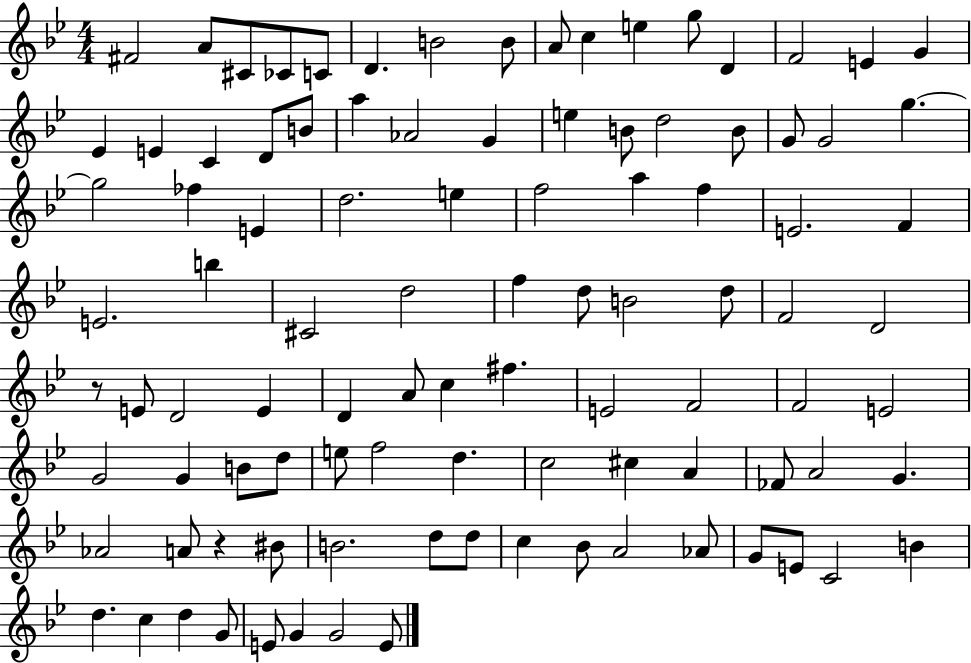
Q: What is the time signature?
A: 4/4